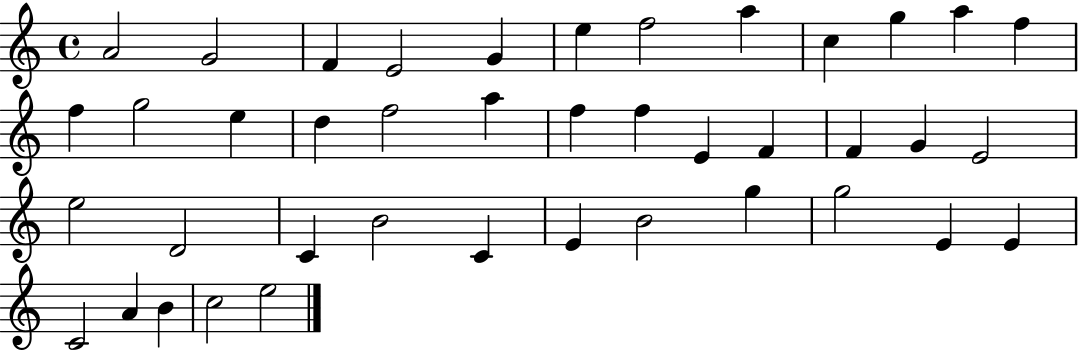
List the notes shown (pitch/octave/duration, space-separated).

A4/h G4/h F4/q E4/h G4/q E5/q F5/h A5/q C5/q G5/q A5/q F5/q F5/q G5/h E5/q D5/q F5/h A5/q F5/q F5/q E4/q F4/q F4/q G4/q E4/h E5/h D4/h C4/q B4/h C4/q E4/q B4/h G5/q G5/h E4/q E4/q C4/h A4/q B4/q C5/h E5/h